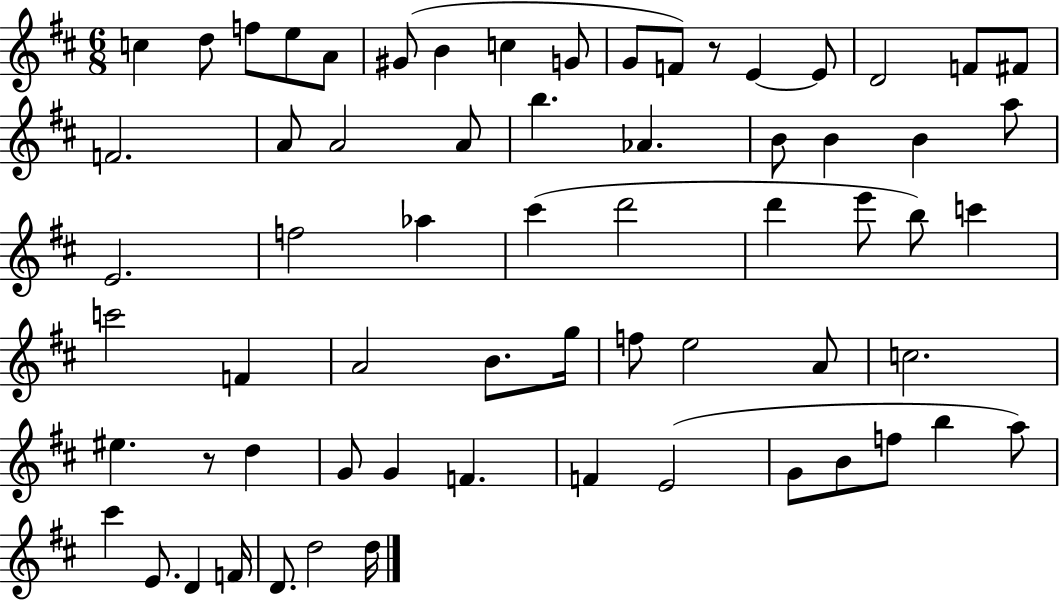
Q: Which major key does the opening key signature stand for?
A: D major